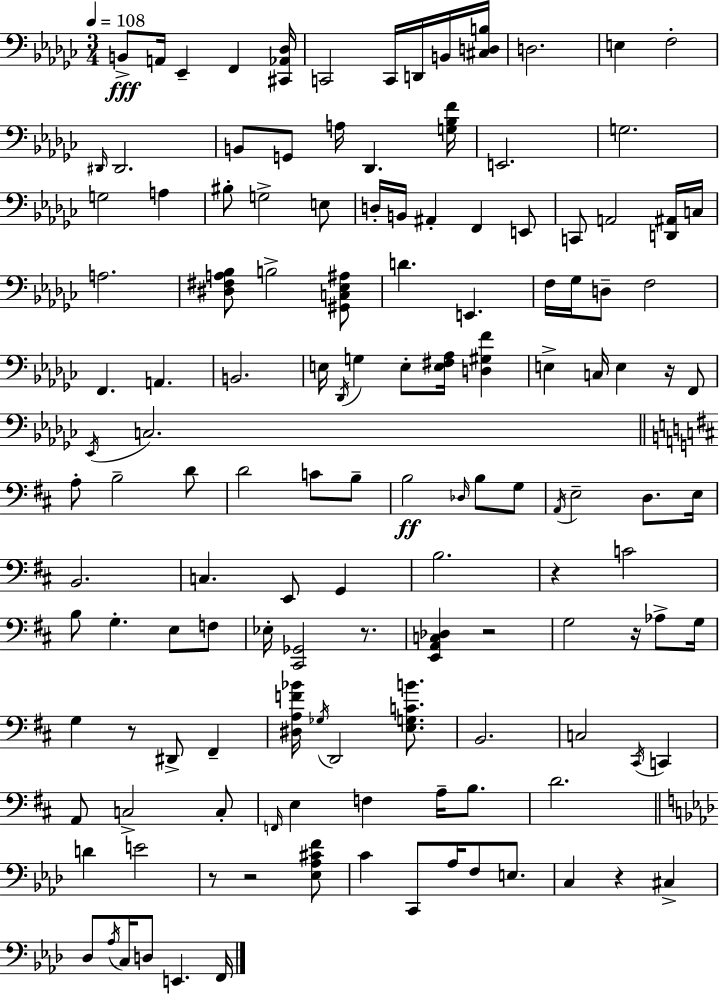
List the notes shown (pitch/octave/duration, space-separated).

B2/e A2/s Eb2/q F2/q [C#2,Ab2,Db3]/s C2/h C2/s D2/s B2/s [C#3,D3,B3]/s D3/h. E3/q F3/h {D#2/s} D#2/h. B2/e G2/e A3/s Db2/q. [G3,Bb3,F4]/s E2/h. G3/h. G3/h A3/q B#3/e G3/h E3/e D3/s B2/s A#2/q F2/q E2/e C2/e A2/h [D2,A#2]/s C3/s A3/h. [D#3,F#3,A3,Bb3]/e B3/h [G#2,C3,Eb3,A#3]/e D4/q. E2/q. F3/s Gb3/s D3/e F3/h F2/q. A2/q. B2/h. E3/s {Db2/s} G3/q E3/e [E3,F#3,Ab3]/s [D3,G#3,F4]/q E3/q C3/s E3/q R/s F2/e {Eb2/s} C3/h. A3/e B3/h D4/e D4/h C4/e B3/e B3/h {Db3/s} B3/e G3/e {A2/s} E3/h D3/e. E3/s B2/h. C3/q. E2/e G2/q B3/h. R/q C4/h B3/e G3/q. E3/e F3/e Eb3/s [C#2,Gb2]/h R/e. [E2,A2,C3,Db3]/q R/h G3/h R/s Ab3/e G3/s G3/q R/e D#2/e F#2/q [D#3,A3,F4,Bb4]/s {Gb3/s} D2/h [E3,G3,C4,B4]/e. B2/h. C3/h {C#2/s} C2/q A2/e C3/h C3/e {F2/s} E3/q F3/q A3/s B3/e. D4/h. D4/q E4/h R/e R/h [Eb3,Ab3,C#4,F4]/e C4/q C2/e Ab3/s F3/e E3/e. C3/q R/q C#3/q Db3/e {Ab3/s} C3/s D3/e E2/q. F2/s